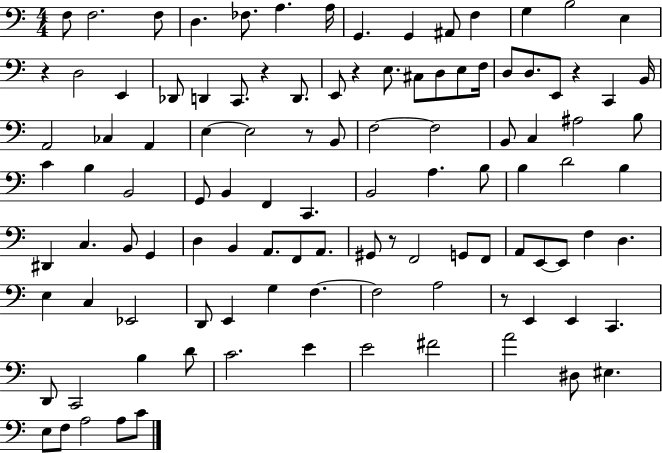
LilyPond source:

{
  \clef bass
  \numericTimeSignature
  \time 4/4
  \key c \major
  f8 f2. f8 | d4. fes8. a4. a16 | g,4. g,4 ais,8 f4 | g4 b2 e4 | \break r4 d2 e,4 | des,8 d,4 c,8. r4 d,8. | e,8 r4 e8. cis8 d8 e8 f16 | d8 d8. e,8 r4 c,4 b,16 | \break a,2 ces4 a,4 | e4~ e2 r8 b,8 | f2~ f2 | b,8 c4 ais2 b8 | \break c'4 b4 b,2 | g,8 b,4 f,4 c,4. | b,2 a4. b8 | b4 d'2 b4 | \break dis,4 c4. b,8 g,4 | d4 b,4 a,8. f,8 a,8. | gis,8 r8 f,2 g,8 f,8 | a,8 e,8~ e,8 f4 d4. | \break e4 c4 ees,2 | d,8 e,4 g4 f4.~ | f2 a2 | r8 e,4 e,4 c,4. | \break d,8 c,2 b4 d'8 | c'2. e'4 | e'2 fis'2 | a'2 dis8 eis4. | \break e8 f8 a2 a8 c'8 | \bar "|."
}